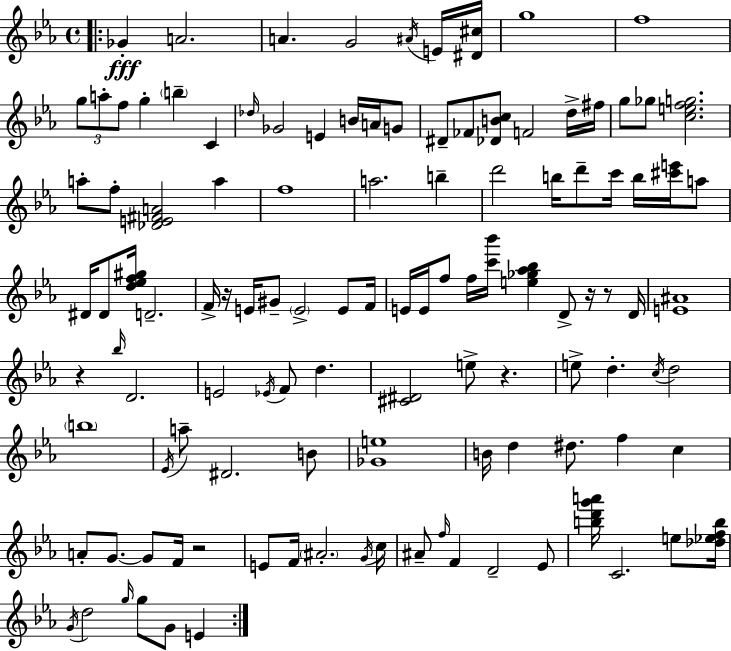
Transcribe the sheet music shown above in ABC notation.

X:1
T:
M:C
L:1/8
K:Eb
|: !fff!._G2 =A6 | =A3 G4 {/^A/2} =E/2 [^D^c]/2 | g8 | f8 |
(3g .=a f .g2 !tenuto!=b2 C2 | {_d/2} _G4 =E2 =B/2 =A/2 =G | !tenuto!^D _F [_D=Bc] =F4 !accent!=d/2 ^f/2 | g _g [c=ef=g]6 |
.=a .f [_D=E^F=A]4 =a2 | f8 | =a6 !tenuto!=b2 | d'4 =b/2 !tenuto!d' c'/2 =b/2 [^c'=e']/2 =a |
^D/2 ^D [=def^g]/2 !tenuto!=D6 | !accent!F/2 z/2 =E/2 !tenuto!^G !accent!=E4 =E F/2 | =E/2 =E/2 f f/2 [c'b']/2 [=e_gab]2 !accent!D z/2 z D/2 | [=E^A]8 |
z2 {b/2} D6 | =E4 {/_E/2} F d3 | [^C^D]4 !accent!=e z3 | !accent!=e .d3 {/c/2} d4 |
=b8 | {/E/2} !tenuto!=a ^D6 =B | [_G=e]8 | =B/2 d2 ^d3/2 f2 c2 |
.=A G3/2- G F/2 z4 | =E F/2 .^A6 {/G/2} c/2 | !tenuto!^A {f/2} F2 !tenuto!D4 E | [=bd'g'=a']/2 C6 =e [_d_ef=b]/2 |
{/G/2} d4 {g/2} g G =E2 :|